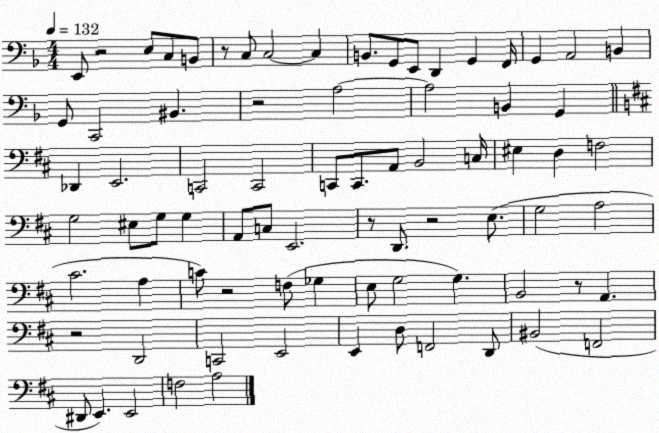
X:1
T:
M:4/4
L:1/8
Q:1/4=132
K:F clef=bass
E,, z4 E, C, =B,, | z C, C,4- C,2 | =B,,3/2 G,, E,, D,,2 G,,2 F,,/2 | G,,2 A,,4 =B,,2 |
G,, C,,4 ^B,,3 | z4 A,4- | A,4 =B,,2 G,,2 ||
K:D clef=bass
_D,,2 E,,6 | =C,,4 =C,,4 | =C,, =C,,3/2 A,, B,,4 =C,/2 | ^E,2 D,2 =F,4 |
G,4 ^E, G, G,2 | A,, =C, E,,6 | z D,,3/2 z4 (E,3/2 | G,4 A,4 |
C6 A,2 | =C) z4 (=F, _G,2 | E, G,4 G,3) | B,,4 z A,,3 |
z4 D,,4 | =C,,4 E,,4 | E,,2 D, =F,,4 D,, | (^B,,4 =F,,4 |
^D,, E,,3) E,,4 | =F,4 A,4 |]